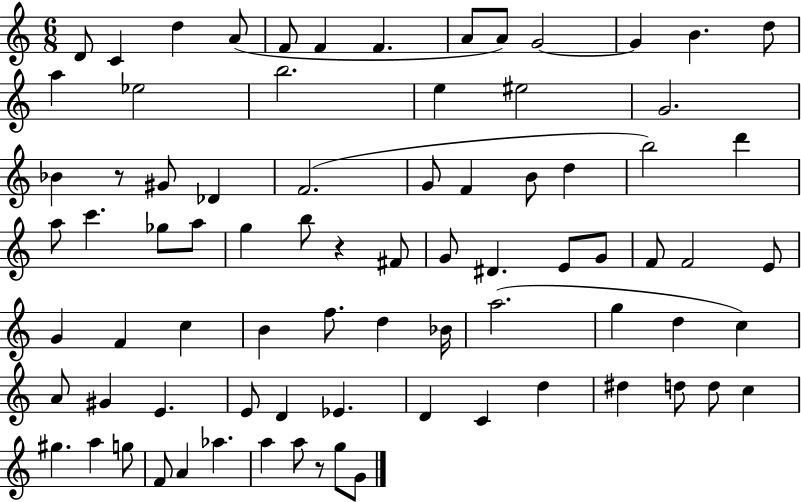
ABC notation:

X:1
T:
M:6/8
L:1/8
K:C
D C2 d2 (A | F F2 F3 | A A) G4- | G2 B3 d |
a2 _e4 | b6 | e2 ^e4 | G6 |
_B2 z ^G _D2 | (F6 | G F2 B d2 | b4) d'2 |
a c'3 _g a | g2 b z2 ^F | G ^D3 E G | F F4 E |
G2 F2 c2 | B2 f3/2 d2 _B/2 | (a6 | g2 d2 c2) |
A ^G2 E3 | E D2 _E3 | D2 C2 d2 | ^d2 =d =d c2 |
^g3 a2 =g | F A2 _a3 | a2 a z g G |]